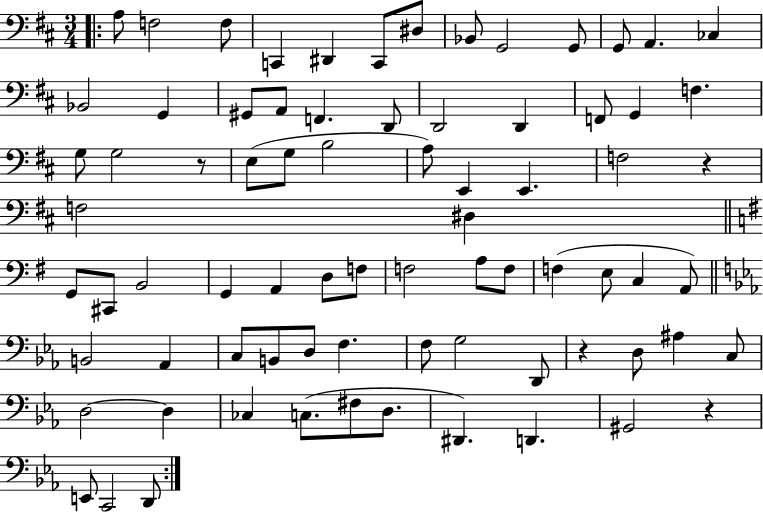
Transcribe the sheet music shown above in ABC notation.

X:1
T:
M:3/4
L:1/8
K:D clef=bass
|: A, =F,4 =F, | =C,,2 ^D,,2 =C,, ^D, | _B,, G,,4 G,, | G,, A,,3 _C,2 |
_B,,4 G,,2 | ^G,, A,, =F,,3 D,, | D,,4 D,,2 | =F,, G,,2 =F,3 |
G, G,4 z | (E, G, B,4 | A,) E,,2 E,,3 | =F,4 z2 |
=F,4 ^D,2 ||
K:G clef=bass
G,, ^C,, B,,4 | G,,2 A,,2 D, =F, | =F,4 A, =F, | (=F,2 E, C,2 A,,) ||
K:Cm clef=bass
=B,,4 A,,2 | C, =B,, D, F,3 | F, G,4 D,, | z2 D, ^A,2 C, |
D,4- D,2 | _C,2 (=C,3/2 ^F, D,3/2 | ^D,,3) =D,,3 | ^G,,4 z2 |
=E,, C,,4 D,, :|